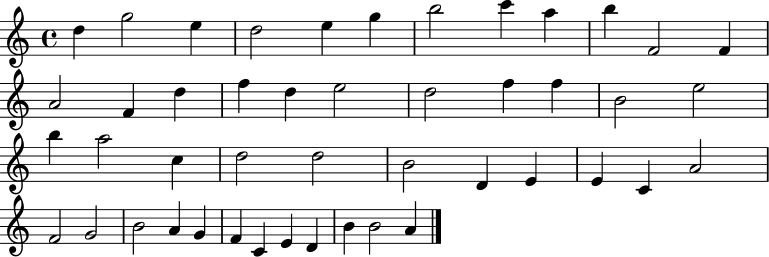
D5/q G5/h E5/q D5/h E5/q G5/q B5/h C6/q A5/q B5/q F4/h F4/q A4/h F4/q D5/q F5/q D5/q E5/h D5/h F5/q F5/q B4/h E5/h B5/q A5/h C5/q D5/h D5/h B4/h D4/q E4/q E4/q C4/q A4/h F4/h G4/h B4/h A4/q G4/q F4/q C4/q E4/q D4/q B4/q B4/h A4/q